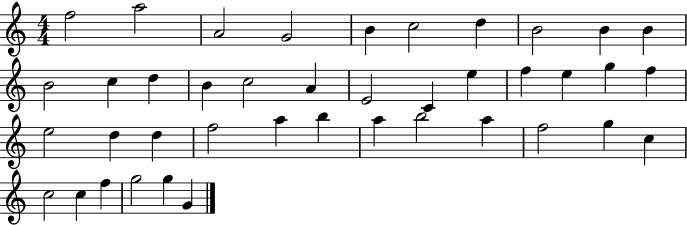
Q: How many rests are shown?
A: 0